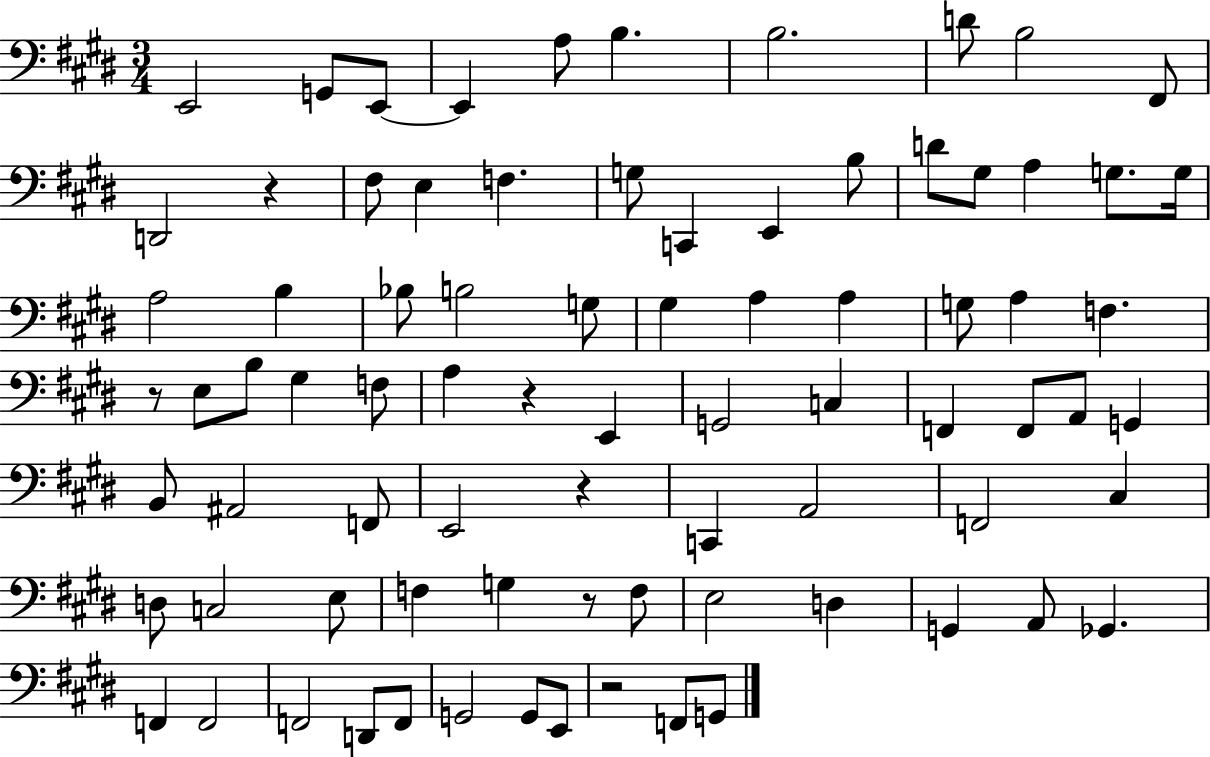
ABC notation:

X:1
T:
M:3/4
L:1/8
K:E clef=bass
E,,4 =G,, E,,- | E,,2 A, B,3 | B,6 | =D B,4 F,, |
=D,,4 z2 | F, E,2 =F,3 | =G, =C,,2 E,,2 B, | =D G, A,2 =G,3/2 =G,/2 |
A,4 B,2 | _B, =B,4 =G, | G,2 A,2 A,2 | =G, A,2 =F,3 |
z E, B, G,2 =F, | A,2 z2 E,,2 | =G,,4 =C,2 | =F,,2 =F,, A,, =G,,2 |
B,, ^A,,4 =F,, | E,,4 z2 | =C,,2 A,,4 | =F,,4 C,2 |
=D, =C,4 E, | =F,2 =G,2 z =F, | E,4 =D,2 | =G,,2 A,, _G,,3 |
=F,,2 =F,,4 | =F,,4 =D,, =F,, | =G,,4 =G,, E,, | z4 =F,, =G,, |]